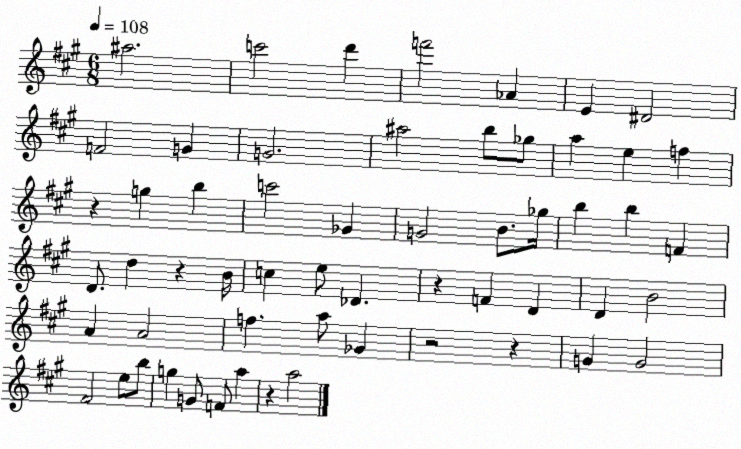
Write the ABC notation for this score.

X:1
T:
M:6/8
L:1/8
Q:1/4=108
K:A
^a6 | =c'4 d'2 | =f'4 _A2 | E2 ^D4 |
=F4 =G2 | =G6 | ^a4 b _g | a2 e2 =f2 |
z2 =g2 b2 | =c'4 _G2 | =G4 B3/2 _g/2 | b2 b2 =F2 |
D3/2 d2 z2 B/2 | =c2 e _D3 | z2 =F2 D2 | D2 B4 |
A2 A4 | =f3 a _G2 | z4 z2 | =G2 =G4 |
F4 e b | =g2 =G =F a2 | z2 a4 |]